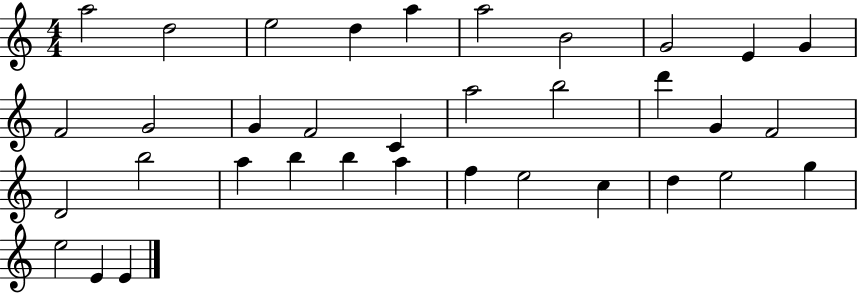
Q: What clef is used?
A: treble